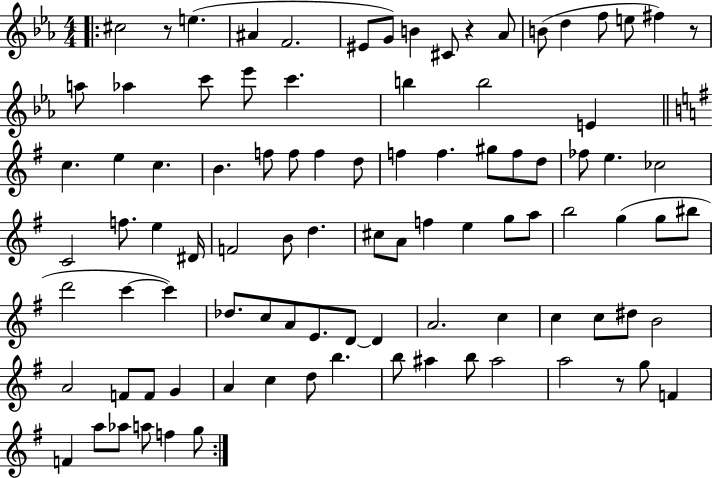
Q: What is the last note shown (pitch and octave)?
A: G5